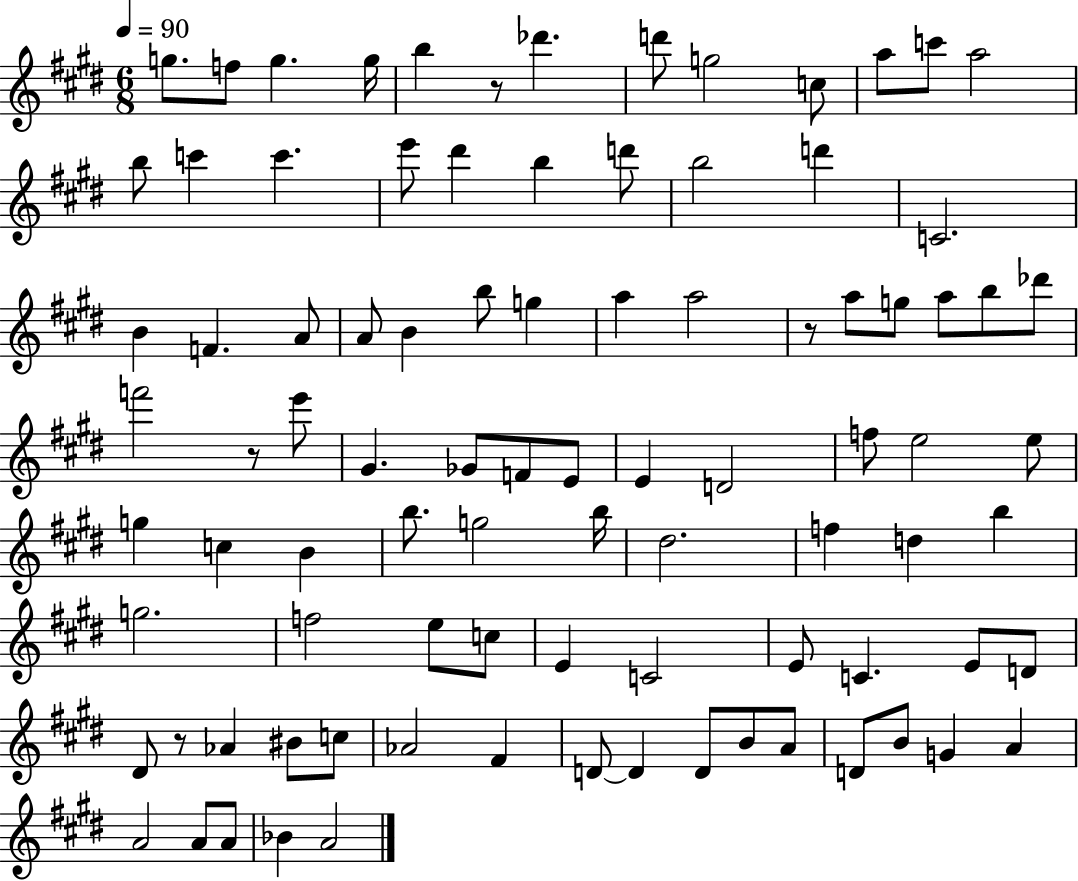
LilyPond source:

{
  \clef treble
  \numericTimeSignature
  \time 6/8
  \key e \major
  \tempo 4 = 90
  g''8. f''8 g''4. g''16 | b''4 r8 des'''4. | d'''8 g''2 c''8 | a''8 c'''8 a''2 | \break b''8 c'''4 c'''4. | e'''8 dis'''4 b''4 d'''8 | b''2 d'''4 | c'2. | \break b'4 f'4. a'8 | a'8 b'4 b''8 g''4 | a''4 a''2 | r8 a''8 g''8 a''8 b''8 des'''8 | \break f'''2 r8 e'''8 | gis'4. ges'8 f'8 e'8 | e'4 d'2 | f''8 e''2 e''8 | \break g''4 c''4 b'4 | b''8. g''2 b''16 | dis''2. | f''4 d''4 b''4 | \break g''2. | f''2 e''8 c''8 | e'4 c'2 | e'8 c'4. e'8 d'8 | \break dis'8 r8 aes'4 bis'8 c''8 | aes'2 fis'4 | d'8~ d'4 d'8 b'8 a'8 | d'8 b'8 g'4 a'4 | \break a'2 a'8 a'8 | bes'4 a'2 | \bar "|."
}